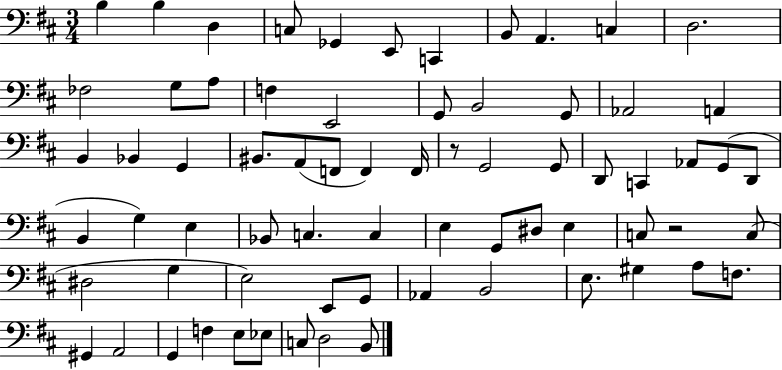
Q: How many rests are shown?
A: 2